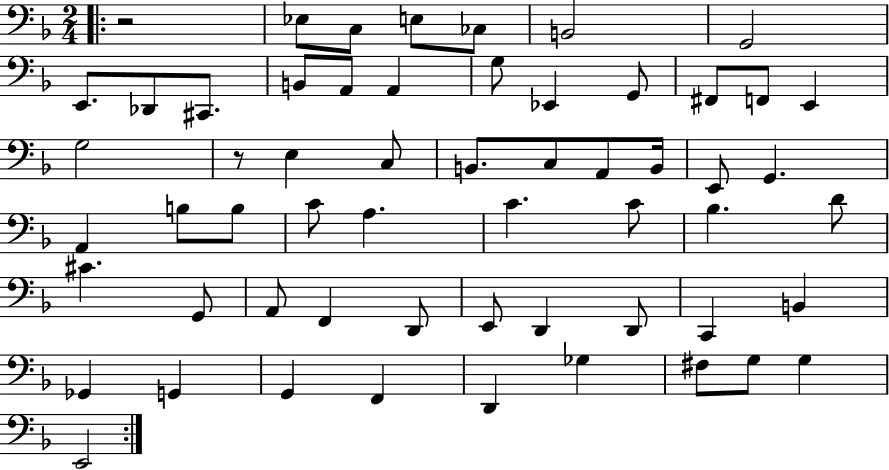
X:1
T:
M:2/4
L:1/8
K:F clef=bass
|: z4 | _E, C, =E, _C, | =B,,4 | G,,4 |
E,,3/2 _D,, ^C,,3/2 | =B,, A,, A,,2 | G, _E,,2 G,, | ^F,, =F,, E,,2 |
G,4 | z E,2 C, | =B,,3/2 C, A,, =B,,/2 | E,, G,,3 |
A,,2 =B, =B, | C A,3 | C3 C | B,3 D |
^C3 G,, | A,, F,,2 D,, | E,, D,,2 D,, | C,,2 =B,,2 |
_G,,2 =G,,2 | G,,2 F,,2 | D,,2 _G,2 | ^F, G, G,2 |
E,,4 :|